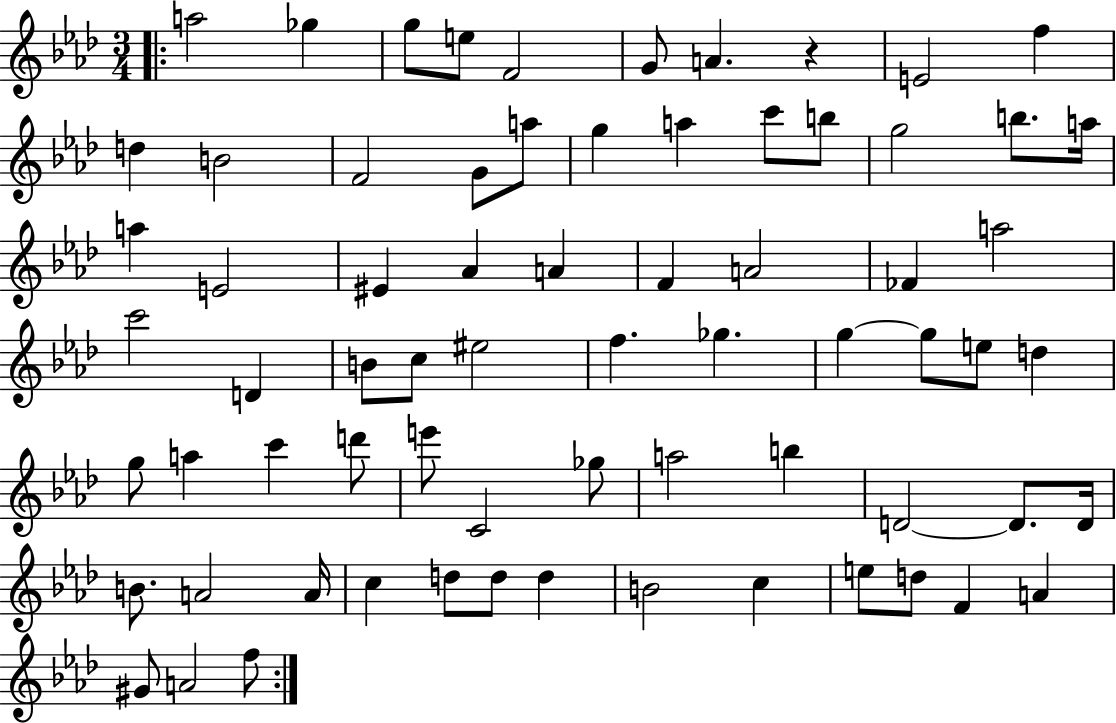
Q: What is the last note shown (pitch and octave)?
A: F5